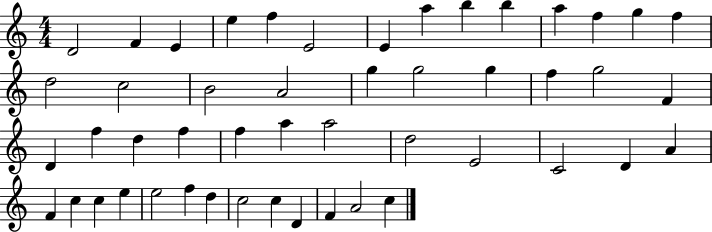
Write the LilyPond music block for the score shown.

{
  \clef treble
  \numericTimeSignature
  \time 4/4
  \key c \major
  d'2 f'4 e'4 | e''4 f''4 e'2 | e'4 a''4 b''4 b''4 | a''4 f''4 g''4 f''4 | \break d''2 c''2 | b'2 a'2 | g''4 g''2 g''4 | f''4 g''2 f'4 | \break d'4 f''4 d''4 f''4 | f''4 a''4 a''2 | d''2 e'2 | c'2 d'4 a'4 | \break f'4 c''4 c''4 e''4 | e''2 f''4 d''4 | c''2 c''4 d'4 | f'4 a'2 c''4 | \break \bar "|."
}